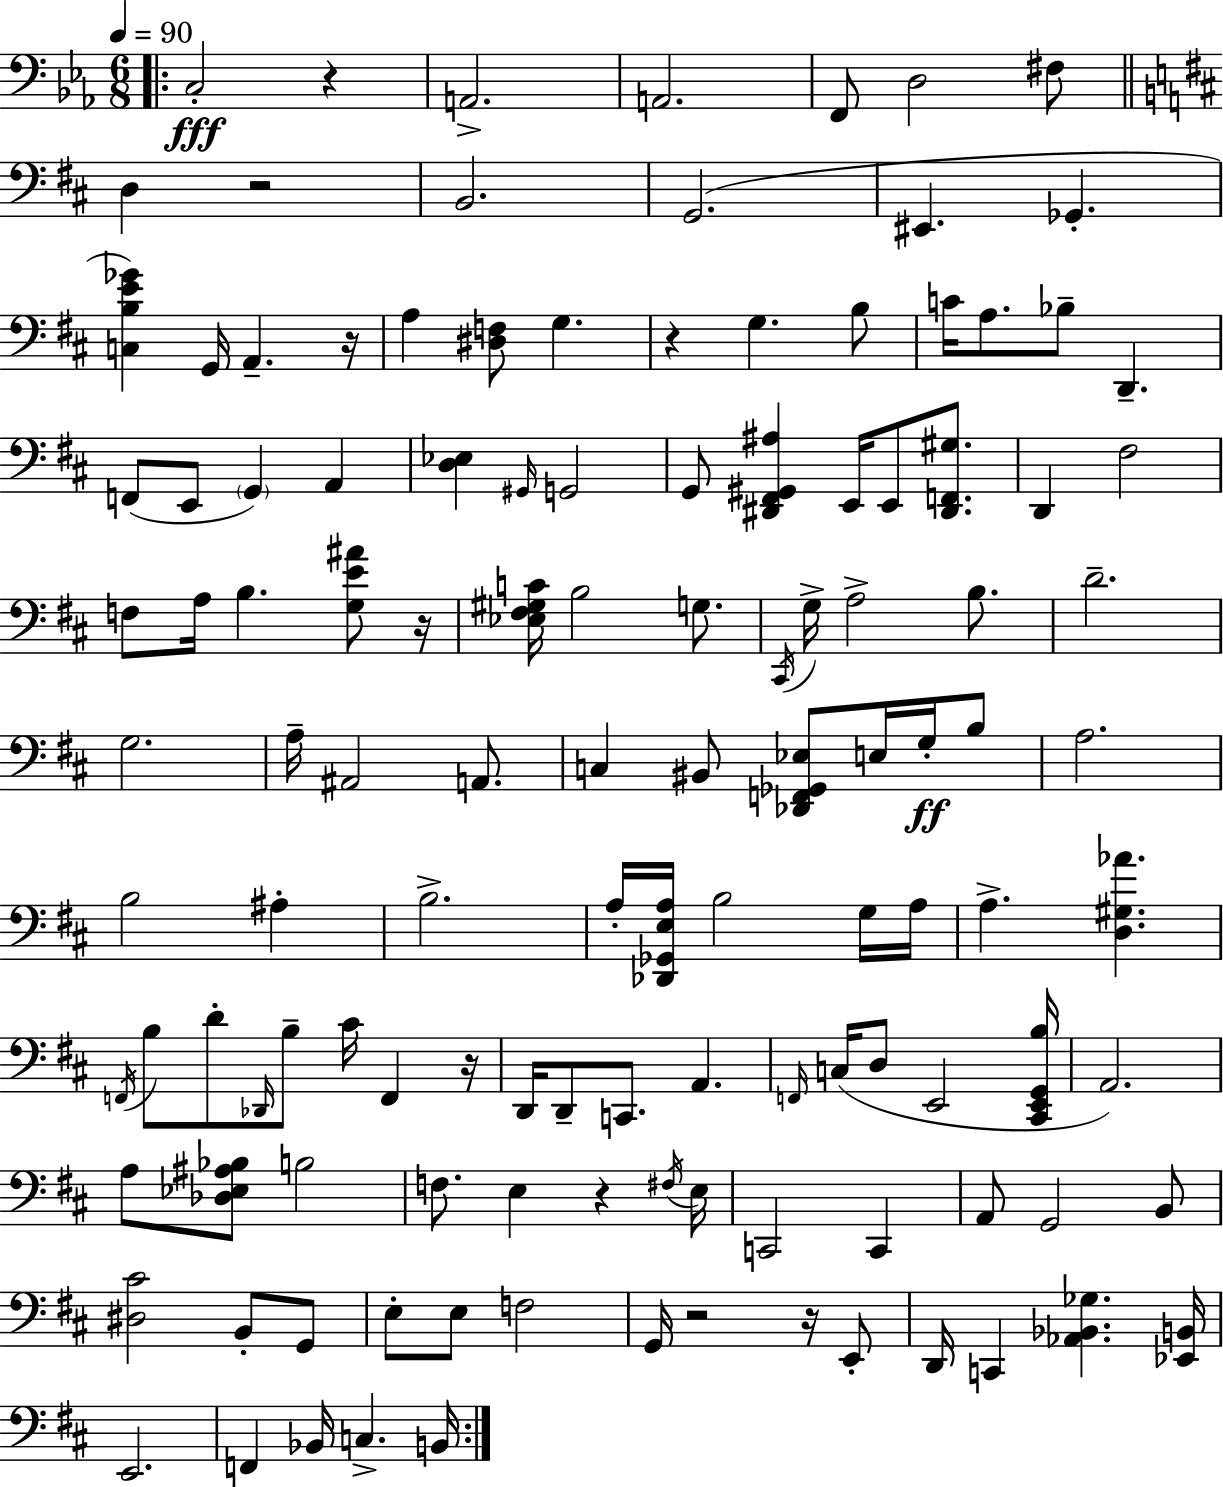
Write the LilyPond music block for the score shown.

{
  \clef bass
  \numericTimeSignature
  \time 6/8
  \key ees \major
  \tempo 4 = 90
  \repeat volta 2 { \bar ".|:" c2-.\fff r4 | a,2.-> | a,2. | f,8 d2 fis8 | \break \bar "||" \break \key d \major d4 r2 | b,2. | g,2.( | eis,4. ges,4.-. | \break <c b e' ges'>4) g,16 a,4.-- r16 | a4 <dis f>8 g4. | r4 g4. b8 | c'16 a8. bes8-- d,4.-- | \break f,8( e,8 \parenthesize g,4) a,4 | <d ees>4 \grace { gis,16 } g,2 | g,8 <dis, fis, gis, ais>4 e,16 e,8 <dis, f, gis>8. | d,4 fis2 | \break f8 a16 b4. <g e' ais'>8 r16 | <ees fis gis c'>16 b2 g8. | \acciaccatura { cis,16 } g16-> a2-> b8. | d'2.-- | \break g2. | a16-- ais,2 a,8. | c4 bis,8 <des, f, ges, ees>8 e16 g16-.\ff b8 | a2. | \break b2 ais4-. | b2.-> | a16-. <des, ges, e a>16 b2 g16 a16 | a4.-> <d gis aes'>4. | \break \acciaccatura { f,16 } b8 d'8-. \grace { des,16 } b8-- cis'16 f,4 r16 | d,16 d,8-- c,8. a,4. | \grace { f,16 }( c16 d8 e,2 <cis, e, g, b>16 | a,2.) | \break a8 <des ees ais bes>8 b2 | f8. e4 r4 \acciaccatura { fis16 } e16 | c,2 c,4 | a,8 g,2 b,8 | \break <dis cis'>2 b,8-. g,8 | e8-. e8 f2 | g,16 r2 r16 e,8-. | d,16 c,4 <aes, bes, ges>4. <ees, b,>16 | \break e,2. | f,4 bes,16 c4.-> b,16 | }
}